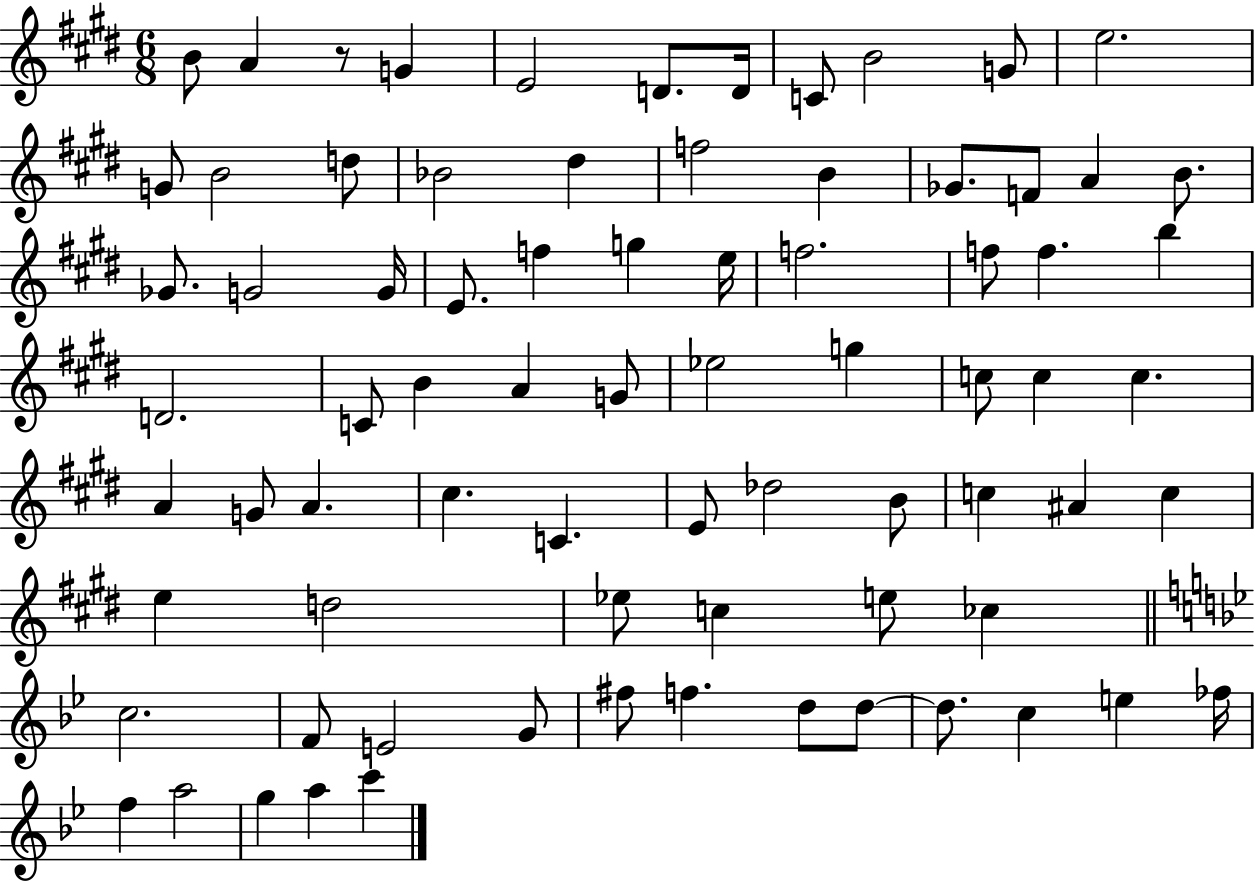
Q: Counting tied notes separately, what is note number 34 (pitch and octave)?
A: C4